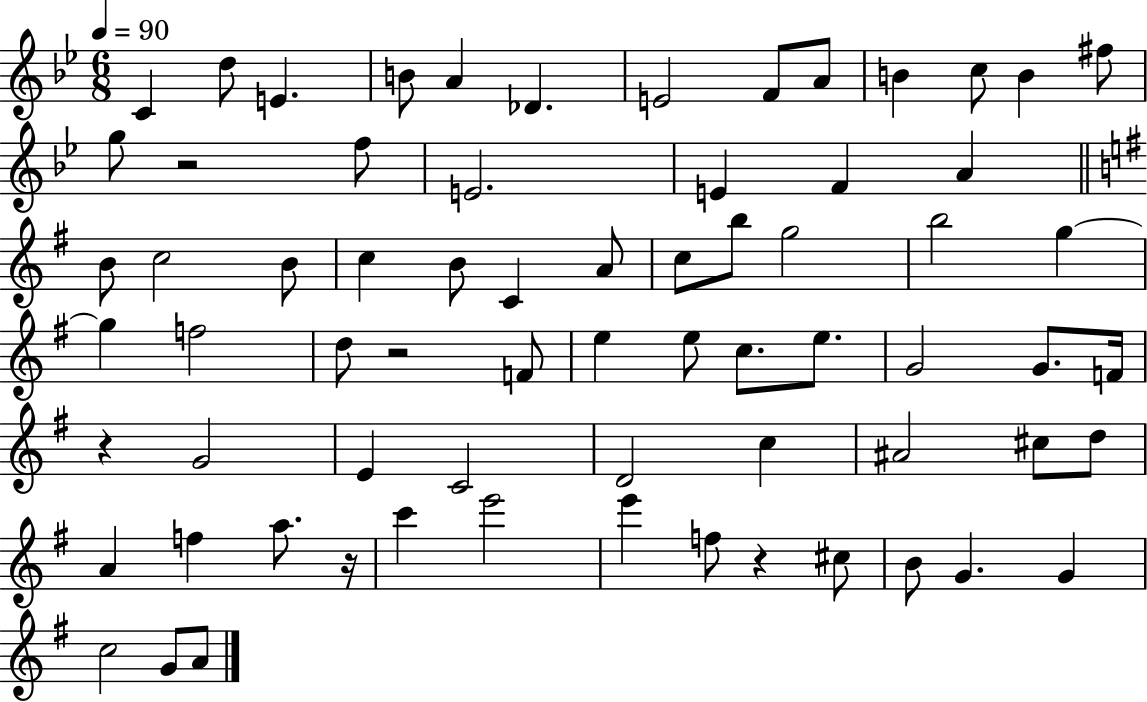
X:1
T:
M:6/8
L:1/8
Q:1/4=90
K:Bb
C2 d =E3 | =B A2 _D3 | =E4 F A | =B2 c =B2 ^f |
g z4 f | =E6 | =E2 F2 A2 ||
K:G
B c4 B | c2 B C2 A | c b g4 | b4 g2- |
g2 =f4 | d z4 =F | e2 e c3/2 e3/2 | G4 G3/2 =F/2 |
z2 G4 | E2 C4 | D4 c2 | ^A4 ^c d |
A2 =f2 a3/2 z/2 | c'2 e'4 | e'2 =f z2 ^c | B G3 G2 |
c4 G A |]